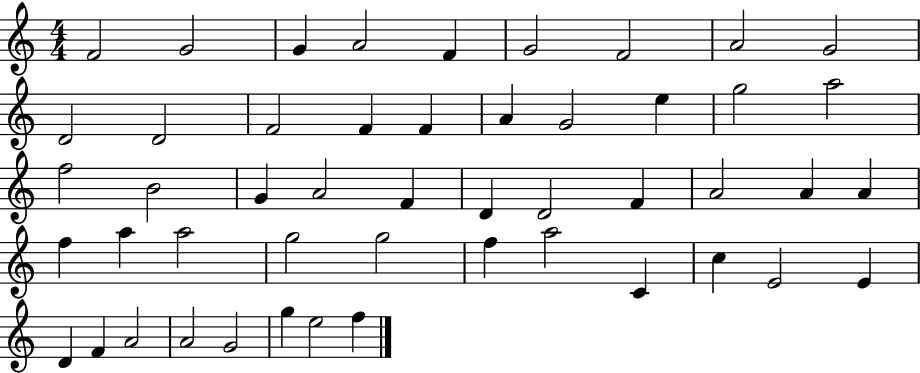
F4/h G4/h G4/q A4/h F4/q G4/h F4/h A4/h G4/h D4/h D4/h F4/h F4/q F4/q A4/q G4/h E5/q G5/h A5/h F5/h B4/h G4/q A4/h F4/q D4/q D4/h F4/q A4/h A4/q A4/q F5/q A5/q A5/h G5/h G5/h F5/q A5/h C4/q C5/q E4/h E4/q D4/q F4/q A4/h A4/h G4/h G5/q E5/h F5/q